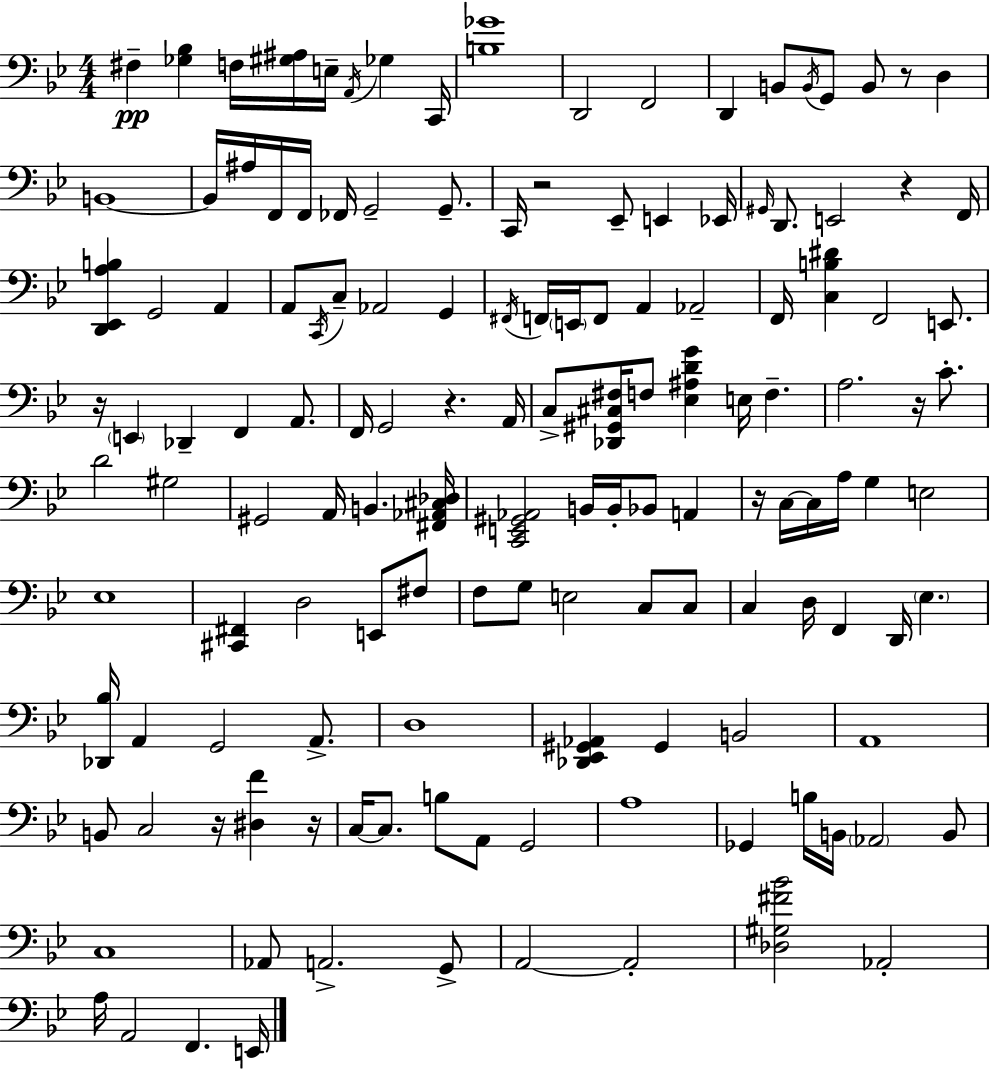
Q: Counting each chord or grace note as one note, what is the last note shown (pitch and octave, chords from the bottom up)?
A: E2